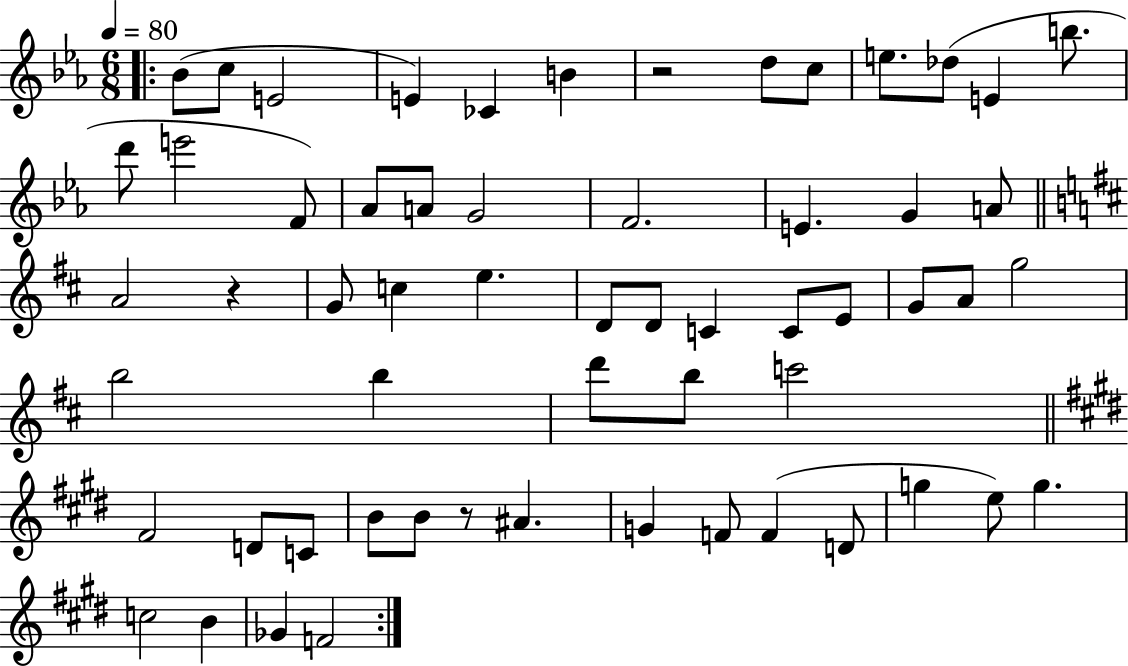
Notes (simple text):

Bb4/e C5/e E4/h E4/q Cb4/q B4/q R/h D5/e C5/e E5/e. Db5/e E4/q B5/e. D6/e E6/h F4/e Ab4/e A4/e G4/h F4/h. E4/q. G4/q A4/e A4/h R/q G4/e C5/q E5/q. D4/e D4/e C4/q C4/e E4/e G4/e A4/e G5/h B5/h B5/q D6/e B5/e C6/h F#4/h D4/e C4/e B4/e B4/e R/e A#4/q. G4/q F4/e F4/q D4/e G5/q E5/e G5/q. C5/h B4/q Gb4/q F4/h